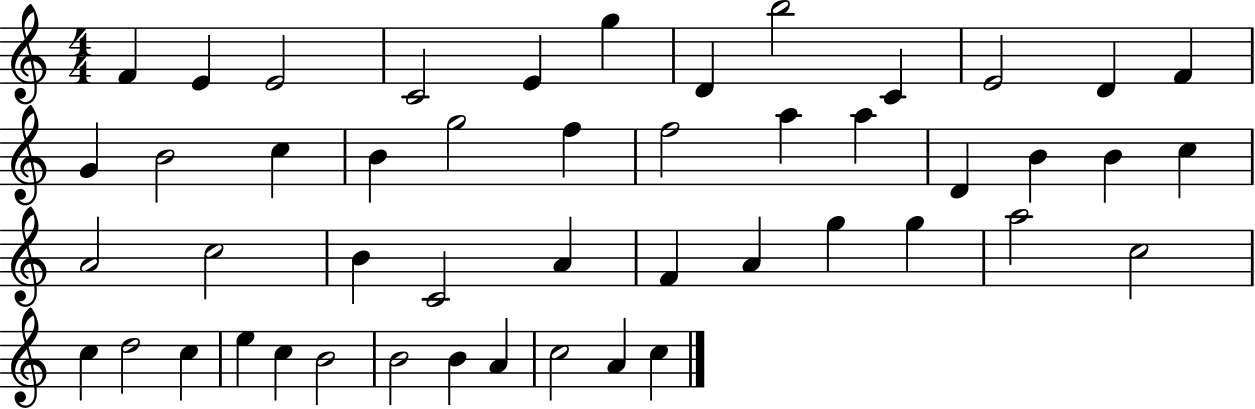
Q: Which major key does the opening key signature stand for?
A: C major